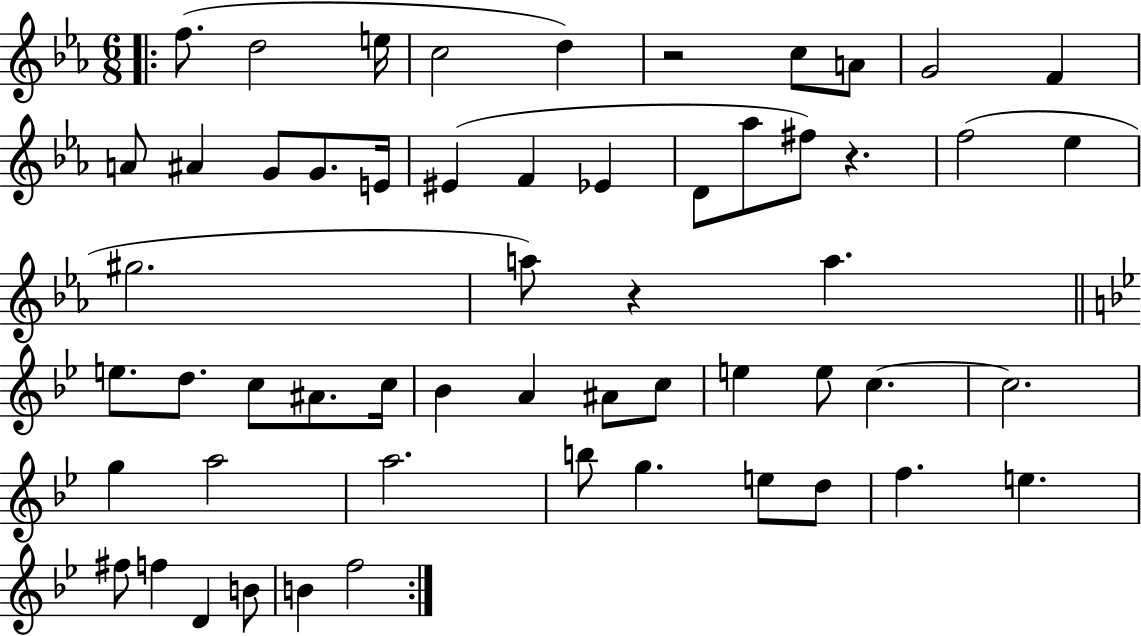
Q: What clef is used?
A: treble